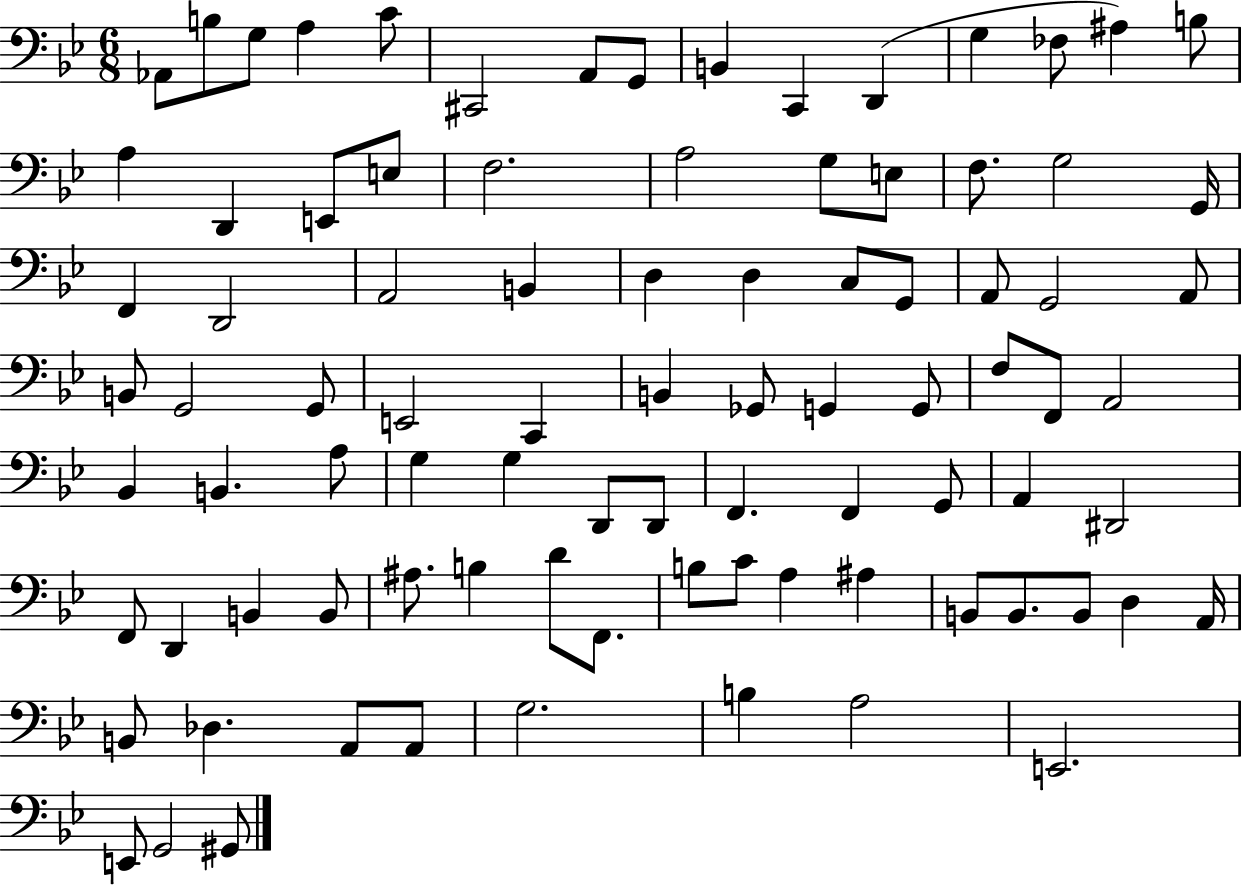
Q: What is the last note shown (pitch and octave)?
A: G#2